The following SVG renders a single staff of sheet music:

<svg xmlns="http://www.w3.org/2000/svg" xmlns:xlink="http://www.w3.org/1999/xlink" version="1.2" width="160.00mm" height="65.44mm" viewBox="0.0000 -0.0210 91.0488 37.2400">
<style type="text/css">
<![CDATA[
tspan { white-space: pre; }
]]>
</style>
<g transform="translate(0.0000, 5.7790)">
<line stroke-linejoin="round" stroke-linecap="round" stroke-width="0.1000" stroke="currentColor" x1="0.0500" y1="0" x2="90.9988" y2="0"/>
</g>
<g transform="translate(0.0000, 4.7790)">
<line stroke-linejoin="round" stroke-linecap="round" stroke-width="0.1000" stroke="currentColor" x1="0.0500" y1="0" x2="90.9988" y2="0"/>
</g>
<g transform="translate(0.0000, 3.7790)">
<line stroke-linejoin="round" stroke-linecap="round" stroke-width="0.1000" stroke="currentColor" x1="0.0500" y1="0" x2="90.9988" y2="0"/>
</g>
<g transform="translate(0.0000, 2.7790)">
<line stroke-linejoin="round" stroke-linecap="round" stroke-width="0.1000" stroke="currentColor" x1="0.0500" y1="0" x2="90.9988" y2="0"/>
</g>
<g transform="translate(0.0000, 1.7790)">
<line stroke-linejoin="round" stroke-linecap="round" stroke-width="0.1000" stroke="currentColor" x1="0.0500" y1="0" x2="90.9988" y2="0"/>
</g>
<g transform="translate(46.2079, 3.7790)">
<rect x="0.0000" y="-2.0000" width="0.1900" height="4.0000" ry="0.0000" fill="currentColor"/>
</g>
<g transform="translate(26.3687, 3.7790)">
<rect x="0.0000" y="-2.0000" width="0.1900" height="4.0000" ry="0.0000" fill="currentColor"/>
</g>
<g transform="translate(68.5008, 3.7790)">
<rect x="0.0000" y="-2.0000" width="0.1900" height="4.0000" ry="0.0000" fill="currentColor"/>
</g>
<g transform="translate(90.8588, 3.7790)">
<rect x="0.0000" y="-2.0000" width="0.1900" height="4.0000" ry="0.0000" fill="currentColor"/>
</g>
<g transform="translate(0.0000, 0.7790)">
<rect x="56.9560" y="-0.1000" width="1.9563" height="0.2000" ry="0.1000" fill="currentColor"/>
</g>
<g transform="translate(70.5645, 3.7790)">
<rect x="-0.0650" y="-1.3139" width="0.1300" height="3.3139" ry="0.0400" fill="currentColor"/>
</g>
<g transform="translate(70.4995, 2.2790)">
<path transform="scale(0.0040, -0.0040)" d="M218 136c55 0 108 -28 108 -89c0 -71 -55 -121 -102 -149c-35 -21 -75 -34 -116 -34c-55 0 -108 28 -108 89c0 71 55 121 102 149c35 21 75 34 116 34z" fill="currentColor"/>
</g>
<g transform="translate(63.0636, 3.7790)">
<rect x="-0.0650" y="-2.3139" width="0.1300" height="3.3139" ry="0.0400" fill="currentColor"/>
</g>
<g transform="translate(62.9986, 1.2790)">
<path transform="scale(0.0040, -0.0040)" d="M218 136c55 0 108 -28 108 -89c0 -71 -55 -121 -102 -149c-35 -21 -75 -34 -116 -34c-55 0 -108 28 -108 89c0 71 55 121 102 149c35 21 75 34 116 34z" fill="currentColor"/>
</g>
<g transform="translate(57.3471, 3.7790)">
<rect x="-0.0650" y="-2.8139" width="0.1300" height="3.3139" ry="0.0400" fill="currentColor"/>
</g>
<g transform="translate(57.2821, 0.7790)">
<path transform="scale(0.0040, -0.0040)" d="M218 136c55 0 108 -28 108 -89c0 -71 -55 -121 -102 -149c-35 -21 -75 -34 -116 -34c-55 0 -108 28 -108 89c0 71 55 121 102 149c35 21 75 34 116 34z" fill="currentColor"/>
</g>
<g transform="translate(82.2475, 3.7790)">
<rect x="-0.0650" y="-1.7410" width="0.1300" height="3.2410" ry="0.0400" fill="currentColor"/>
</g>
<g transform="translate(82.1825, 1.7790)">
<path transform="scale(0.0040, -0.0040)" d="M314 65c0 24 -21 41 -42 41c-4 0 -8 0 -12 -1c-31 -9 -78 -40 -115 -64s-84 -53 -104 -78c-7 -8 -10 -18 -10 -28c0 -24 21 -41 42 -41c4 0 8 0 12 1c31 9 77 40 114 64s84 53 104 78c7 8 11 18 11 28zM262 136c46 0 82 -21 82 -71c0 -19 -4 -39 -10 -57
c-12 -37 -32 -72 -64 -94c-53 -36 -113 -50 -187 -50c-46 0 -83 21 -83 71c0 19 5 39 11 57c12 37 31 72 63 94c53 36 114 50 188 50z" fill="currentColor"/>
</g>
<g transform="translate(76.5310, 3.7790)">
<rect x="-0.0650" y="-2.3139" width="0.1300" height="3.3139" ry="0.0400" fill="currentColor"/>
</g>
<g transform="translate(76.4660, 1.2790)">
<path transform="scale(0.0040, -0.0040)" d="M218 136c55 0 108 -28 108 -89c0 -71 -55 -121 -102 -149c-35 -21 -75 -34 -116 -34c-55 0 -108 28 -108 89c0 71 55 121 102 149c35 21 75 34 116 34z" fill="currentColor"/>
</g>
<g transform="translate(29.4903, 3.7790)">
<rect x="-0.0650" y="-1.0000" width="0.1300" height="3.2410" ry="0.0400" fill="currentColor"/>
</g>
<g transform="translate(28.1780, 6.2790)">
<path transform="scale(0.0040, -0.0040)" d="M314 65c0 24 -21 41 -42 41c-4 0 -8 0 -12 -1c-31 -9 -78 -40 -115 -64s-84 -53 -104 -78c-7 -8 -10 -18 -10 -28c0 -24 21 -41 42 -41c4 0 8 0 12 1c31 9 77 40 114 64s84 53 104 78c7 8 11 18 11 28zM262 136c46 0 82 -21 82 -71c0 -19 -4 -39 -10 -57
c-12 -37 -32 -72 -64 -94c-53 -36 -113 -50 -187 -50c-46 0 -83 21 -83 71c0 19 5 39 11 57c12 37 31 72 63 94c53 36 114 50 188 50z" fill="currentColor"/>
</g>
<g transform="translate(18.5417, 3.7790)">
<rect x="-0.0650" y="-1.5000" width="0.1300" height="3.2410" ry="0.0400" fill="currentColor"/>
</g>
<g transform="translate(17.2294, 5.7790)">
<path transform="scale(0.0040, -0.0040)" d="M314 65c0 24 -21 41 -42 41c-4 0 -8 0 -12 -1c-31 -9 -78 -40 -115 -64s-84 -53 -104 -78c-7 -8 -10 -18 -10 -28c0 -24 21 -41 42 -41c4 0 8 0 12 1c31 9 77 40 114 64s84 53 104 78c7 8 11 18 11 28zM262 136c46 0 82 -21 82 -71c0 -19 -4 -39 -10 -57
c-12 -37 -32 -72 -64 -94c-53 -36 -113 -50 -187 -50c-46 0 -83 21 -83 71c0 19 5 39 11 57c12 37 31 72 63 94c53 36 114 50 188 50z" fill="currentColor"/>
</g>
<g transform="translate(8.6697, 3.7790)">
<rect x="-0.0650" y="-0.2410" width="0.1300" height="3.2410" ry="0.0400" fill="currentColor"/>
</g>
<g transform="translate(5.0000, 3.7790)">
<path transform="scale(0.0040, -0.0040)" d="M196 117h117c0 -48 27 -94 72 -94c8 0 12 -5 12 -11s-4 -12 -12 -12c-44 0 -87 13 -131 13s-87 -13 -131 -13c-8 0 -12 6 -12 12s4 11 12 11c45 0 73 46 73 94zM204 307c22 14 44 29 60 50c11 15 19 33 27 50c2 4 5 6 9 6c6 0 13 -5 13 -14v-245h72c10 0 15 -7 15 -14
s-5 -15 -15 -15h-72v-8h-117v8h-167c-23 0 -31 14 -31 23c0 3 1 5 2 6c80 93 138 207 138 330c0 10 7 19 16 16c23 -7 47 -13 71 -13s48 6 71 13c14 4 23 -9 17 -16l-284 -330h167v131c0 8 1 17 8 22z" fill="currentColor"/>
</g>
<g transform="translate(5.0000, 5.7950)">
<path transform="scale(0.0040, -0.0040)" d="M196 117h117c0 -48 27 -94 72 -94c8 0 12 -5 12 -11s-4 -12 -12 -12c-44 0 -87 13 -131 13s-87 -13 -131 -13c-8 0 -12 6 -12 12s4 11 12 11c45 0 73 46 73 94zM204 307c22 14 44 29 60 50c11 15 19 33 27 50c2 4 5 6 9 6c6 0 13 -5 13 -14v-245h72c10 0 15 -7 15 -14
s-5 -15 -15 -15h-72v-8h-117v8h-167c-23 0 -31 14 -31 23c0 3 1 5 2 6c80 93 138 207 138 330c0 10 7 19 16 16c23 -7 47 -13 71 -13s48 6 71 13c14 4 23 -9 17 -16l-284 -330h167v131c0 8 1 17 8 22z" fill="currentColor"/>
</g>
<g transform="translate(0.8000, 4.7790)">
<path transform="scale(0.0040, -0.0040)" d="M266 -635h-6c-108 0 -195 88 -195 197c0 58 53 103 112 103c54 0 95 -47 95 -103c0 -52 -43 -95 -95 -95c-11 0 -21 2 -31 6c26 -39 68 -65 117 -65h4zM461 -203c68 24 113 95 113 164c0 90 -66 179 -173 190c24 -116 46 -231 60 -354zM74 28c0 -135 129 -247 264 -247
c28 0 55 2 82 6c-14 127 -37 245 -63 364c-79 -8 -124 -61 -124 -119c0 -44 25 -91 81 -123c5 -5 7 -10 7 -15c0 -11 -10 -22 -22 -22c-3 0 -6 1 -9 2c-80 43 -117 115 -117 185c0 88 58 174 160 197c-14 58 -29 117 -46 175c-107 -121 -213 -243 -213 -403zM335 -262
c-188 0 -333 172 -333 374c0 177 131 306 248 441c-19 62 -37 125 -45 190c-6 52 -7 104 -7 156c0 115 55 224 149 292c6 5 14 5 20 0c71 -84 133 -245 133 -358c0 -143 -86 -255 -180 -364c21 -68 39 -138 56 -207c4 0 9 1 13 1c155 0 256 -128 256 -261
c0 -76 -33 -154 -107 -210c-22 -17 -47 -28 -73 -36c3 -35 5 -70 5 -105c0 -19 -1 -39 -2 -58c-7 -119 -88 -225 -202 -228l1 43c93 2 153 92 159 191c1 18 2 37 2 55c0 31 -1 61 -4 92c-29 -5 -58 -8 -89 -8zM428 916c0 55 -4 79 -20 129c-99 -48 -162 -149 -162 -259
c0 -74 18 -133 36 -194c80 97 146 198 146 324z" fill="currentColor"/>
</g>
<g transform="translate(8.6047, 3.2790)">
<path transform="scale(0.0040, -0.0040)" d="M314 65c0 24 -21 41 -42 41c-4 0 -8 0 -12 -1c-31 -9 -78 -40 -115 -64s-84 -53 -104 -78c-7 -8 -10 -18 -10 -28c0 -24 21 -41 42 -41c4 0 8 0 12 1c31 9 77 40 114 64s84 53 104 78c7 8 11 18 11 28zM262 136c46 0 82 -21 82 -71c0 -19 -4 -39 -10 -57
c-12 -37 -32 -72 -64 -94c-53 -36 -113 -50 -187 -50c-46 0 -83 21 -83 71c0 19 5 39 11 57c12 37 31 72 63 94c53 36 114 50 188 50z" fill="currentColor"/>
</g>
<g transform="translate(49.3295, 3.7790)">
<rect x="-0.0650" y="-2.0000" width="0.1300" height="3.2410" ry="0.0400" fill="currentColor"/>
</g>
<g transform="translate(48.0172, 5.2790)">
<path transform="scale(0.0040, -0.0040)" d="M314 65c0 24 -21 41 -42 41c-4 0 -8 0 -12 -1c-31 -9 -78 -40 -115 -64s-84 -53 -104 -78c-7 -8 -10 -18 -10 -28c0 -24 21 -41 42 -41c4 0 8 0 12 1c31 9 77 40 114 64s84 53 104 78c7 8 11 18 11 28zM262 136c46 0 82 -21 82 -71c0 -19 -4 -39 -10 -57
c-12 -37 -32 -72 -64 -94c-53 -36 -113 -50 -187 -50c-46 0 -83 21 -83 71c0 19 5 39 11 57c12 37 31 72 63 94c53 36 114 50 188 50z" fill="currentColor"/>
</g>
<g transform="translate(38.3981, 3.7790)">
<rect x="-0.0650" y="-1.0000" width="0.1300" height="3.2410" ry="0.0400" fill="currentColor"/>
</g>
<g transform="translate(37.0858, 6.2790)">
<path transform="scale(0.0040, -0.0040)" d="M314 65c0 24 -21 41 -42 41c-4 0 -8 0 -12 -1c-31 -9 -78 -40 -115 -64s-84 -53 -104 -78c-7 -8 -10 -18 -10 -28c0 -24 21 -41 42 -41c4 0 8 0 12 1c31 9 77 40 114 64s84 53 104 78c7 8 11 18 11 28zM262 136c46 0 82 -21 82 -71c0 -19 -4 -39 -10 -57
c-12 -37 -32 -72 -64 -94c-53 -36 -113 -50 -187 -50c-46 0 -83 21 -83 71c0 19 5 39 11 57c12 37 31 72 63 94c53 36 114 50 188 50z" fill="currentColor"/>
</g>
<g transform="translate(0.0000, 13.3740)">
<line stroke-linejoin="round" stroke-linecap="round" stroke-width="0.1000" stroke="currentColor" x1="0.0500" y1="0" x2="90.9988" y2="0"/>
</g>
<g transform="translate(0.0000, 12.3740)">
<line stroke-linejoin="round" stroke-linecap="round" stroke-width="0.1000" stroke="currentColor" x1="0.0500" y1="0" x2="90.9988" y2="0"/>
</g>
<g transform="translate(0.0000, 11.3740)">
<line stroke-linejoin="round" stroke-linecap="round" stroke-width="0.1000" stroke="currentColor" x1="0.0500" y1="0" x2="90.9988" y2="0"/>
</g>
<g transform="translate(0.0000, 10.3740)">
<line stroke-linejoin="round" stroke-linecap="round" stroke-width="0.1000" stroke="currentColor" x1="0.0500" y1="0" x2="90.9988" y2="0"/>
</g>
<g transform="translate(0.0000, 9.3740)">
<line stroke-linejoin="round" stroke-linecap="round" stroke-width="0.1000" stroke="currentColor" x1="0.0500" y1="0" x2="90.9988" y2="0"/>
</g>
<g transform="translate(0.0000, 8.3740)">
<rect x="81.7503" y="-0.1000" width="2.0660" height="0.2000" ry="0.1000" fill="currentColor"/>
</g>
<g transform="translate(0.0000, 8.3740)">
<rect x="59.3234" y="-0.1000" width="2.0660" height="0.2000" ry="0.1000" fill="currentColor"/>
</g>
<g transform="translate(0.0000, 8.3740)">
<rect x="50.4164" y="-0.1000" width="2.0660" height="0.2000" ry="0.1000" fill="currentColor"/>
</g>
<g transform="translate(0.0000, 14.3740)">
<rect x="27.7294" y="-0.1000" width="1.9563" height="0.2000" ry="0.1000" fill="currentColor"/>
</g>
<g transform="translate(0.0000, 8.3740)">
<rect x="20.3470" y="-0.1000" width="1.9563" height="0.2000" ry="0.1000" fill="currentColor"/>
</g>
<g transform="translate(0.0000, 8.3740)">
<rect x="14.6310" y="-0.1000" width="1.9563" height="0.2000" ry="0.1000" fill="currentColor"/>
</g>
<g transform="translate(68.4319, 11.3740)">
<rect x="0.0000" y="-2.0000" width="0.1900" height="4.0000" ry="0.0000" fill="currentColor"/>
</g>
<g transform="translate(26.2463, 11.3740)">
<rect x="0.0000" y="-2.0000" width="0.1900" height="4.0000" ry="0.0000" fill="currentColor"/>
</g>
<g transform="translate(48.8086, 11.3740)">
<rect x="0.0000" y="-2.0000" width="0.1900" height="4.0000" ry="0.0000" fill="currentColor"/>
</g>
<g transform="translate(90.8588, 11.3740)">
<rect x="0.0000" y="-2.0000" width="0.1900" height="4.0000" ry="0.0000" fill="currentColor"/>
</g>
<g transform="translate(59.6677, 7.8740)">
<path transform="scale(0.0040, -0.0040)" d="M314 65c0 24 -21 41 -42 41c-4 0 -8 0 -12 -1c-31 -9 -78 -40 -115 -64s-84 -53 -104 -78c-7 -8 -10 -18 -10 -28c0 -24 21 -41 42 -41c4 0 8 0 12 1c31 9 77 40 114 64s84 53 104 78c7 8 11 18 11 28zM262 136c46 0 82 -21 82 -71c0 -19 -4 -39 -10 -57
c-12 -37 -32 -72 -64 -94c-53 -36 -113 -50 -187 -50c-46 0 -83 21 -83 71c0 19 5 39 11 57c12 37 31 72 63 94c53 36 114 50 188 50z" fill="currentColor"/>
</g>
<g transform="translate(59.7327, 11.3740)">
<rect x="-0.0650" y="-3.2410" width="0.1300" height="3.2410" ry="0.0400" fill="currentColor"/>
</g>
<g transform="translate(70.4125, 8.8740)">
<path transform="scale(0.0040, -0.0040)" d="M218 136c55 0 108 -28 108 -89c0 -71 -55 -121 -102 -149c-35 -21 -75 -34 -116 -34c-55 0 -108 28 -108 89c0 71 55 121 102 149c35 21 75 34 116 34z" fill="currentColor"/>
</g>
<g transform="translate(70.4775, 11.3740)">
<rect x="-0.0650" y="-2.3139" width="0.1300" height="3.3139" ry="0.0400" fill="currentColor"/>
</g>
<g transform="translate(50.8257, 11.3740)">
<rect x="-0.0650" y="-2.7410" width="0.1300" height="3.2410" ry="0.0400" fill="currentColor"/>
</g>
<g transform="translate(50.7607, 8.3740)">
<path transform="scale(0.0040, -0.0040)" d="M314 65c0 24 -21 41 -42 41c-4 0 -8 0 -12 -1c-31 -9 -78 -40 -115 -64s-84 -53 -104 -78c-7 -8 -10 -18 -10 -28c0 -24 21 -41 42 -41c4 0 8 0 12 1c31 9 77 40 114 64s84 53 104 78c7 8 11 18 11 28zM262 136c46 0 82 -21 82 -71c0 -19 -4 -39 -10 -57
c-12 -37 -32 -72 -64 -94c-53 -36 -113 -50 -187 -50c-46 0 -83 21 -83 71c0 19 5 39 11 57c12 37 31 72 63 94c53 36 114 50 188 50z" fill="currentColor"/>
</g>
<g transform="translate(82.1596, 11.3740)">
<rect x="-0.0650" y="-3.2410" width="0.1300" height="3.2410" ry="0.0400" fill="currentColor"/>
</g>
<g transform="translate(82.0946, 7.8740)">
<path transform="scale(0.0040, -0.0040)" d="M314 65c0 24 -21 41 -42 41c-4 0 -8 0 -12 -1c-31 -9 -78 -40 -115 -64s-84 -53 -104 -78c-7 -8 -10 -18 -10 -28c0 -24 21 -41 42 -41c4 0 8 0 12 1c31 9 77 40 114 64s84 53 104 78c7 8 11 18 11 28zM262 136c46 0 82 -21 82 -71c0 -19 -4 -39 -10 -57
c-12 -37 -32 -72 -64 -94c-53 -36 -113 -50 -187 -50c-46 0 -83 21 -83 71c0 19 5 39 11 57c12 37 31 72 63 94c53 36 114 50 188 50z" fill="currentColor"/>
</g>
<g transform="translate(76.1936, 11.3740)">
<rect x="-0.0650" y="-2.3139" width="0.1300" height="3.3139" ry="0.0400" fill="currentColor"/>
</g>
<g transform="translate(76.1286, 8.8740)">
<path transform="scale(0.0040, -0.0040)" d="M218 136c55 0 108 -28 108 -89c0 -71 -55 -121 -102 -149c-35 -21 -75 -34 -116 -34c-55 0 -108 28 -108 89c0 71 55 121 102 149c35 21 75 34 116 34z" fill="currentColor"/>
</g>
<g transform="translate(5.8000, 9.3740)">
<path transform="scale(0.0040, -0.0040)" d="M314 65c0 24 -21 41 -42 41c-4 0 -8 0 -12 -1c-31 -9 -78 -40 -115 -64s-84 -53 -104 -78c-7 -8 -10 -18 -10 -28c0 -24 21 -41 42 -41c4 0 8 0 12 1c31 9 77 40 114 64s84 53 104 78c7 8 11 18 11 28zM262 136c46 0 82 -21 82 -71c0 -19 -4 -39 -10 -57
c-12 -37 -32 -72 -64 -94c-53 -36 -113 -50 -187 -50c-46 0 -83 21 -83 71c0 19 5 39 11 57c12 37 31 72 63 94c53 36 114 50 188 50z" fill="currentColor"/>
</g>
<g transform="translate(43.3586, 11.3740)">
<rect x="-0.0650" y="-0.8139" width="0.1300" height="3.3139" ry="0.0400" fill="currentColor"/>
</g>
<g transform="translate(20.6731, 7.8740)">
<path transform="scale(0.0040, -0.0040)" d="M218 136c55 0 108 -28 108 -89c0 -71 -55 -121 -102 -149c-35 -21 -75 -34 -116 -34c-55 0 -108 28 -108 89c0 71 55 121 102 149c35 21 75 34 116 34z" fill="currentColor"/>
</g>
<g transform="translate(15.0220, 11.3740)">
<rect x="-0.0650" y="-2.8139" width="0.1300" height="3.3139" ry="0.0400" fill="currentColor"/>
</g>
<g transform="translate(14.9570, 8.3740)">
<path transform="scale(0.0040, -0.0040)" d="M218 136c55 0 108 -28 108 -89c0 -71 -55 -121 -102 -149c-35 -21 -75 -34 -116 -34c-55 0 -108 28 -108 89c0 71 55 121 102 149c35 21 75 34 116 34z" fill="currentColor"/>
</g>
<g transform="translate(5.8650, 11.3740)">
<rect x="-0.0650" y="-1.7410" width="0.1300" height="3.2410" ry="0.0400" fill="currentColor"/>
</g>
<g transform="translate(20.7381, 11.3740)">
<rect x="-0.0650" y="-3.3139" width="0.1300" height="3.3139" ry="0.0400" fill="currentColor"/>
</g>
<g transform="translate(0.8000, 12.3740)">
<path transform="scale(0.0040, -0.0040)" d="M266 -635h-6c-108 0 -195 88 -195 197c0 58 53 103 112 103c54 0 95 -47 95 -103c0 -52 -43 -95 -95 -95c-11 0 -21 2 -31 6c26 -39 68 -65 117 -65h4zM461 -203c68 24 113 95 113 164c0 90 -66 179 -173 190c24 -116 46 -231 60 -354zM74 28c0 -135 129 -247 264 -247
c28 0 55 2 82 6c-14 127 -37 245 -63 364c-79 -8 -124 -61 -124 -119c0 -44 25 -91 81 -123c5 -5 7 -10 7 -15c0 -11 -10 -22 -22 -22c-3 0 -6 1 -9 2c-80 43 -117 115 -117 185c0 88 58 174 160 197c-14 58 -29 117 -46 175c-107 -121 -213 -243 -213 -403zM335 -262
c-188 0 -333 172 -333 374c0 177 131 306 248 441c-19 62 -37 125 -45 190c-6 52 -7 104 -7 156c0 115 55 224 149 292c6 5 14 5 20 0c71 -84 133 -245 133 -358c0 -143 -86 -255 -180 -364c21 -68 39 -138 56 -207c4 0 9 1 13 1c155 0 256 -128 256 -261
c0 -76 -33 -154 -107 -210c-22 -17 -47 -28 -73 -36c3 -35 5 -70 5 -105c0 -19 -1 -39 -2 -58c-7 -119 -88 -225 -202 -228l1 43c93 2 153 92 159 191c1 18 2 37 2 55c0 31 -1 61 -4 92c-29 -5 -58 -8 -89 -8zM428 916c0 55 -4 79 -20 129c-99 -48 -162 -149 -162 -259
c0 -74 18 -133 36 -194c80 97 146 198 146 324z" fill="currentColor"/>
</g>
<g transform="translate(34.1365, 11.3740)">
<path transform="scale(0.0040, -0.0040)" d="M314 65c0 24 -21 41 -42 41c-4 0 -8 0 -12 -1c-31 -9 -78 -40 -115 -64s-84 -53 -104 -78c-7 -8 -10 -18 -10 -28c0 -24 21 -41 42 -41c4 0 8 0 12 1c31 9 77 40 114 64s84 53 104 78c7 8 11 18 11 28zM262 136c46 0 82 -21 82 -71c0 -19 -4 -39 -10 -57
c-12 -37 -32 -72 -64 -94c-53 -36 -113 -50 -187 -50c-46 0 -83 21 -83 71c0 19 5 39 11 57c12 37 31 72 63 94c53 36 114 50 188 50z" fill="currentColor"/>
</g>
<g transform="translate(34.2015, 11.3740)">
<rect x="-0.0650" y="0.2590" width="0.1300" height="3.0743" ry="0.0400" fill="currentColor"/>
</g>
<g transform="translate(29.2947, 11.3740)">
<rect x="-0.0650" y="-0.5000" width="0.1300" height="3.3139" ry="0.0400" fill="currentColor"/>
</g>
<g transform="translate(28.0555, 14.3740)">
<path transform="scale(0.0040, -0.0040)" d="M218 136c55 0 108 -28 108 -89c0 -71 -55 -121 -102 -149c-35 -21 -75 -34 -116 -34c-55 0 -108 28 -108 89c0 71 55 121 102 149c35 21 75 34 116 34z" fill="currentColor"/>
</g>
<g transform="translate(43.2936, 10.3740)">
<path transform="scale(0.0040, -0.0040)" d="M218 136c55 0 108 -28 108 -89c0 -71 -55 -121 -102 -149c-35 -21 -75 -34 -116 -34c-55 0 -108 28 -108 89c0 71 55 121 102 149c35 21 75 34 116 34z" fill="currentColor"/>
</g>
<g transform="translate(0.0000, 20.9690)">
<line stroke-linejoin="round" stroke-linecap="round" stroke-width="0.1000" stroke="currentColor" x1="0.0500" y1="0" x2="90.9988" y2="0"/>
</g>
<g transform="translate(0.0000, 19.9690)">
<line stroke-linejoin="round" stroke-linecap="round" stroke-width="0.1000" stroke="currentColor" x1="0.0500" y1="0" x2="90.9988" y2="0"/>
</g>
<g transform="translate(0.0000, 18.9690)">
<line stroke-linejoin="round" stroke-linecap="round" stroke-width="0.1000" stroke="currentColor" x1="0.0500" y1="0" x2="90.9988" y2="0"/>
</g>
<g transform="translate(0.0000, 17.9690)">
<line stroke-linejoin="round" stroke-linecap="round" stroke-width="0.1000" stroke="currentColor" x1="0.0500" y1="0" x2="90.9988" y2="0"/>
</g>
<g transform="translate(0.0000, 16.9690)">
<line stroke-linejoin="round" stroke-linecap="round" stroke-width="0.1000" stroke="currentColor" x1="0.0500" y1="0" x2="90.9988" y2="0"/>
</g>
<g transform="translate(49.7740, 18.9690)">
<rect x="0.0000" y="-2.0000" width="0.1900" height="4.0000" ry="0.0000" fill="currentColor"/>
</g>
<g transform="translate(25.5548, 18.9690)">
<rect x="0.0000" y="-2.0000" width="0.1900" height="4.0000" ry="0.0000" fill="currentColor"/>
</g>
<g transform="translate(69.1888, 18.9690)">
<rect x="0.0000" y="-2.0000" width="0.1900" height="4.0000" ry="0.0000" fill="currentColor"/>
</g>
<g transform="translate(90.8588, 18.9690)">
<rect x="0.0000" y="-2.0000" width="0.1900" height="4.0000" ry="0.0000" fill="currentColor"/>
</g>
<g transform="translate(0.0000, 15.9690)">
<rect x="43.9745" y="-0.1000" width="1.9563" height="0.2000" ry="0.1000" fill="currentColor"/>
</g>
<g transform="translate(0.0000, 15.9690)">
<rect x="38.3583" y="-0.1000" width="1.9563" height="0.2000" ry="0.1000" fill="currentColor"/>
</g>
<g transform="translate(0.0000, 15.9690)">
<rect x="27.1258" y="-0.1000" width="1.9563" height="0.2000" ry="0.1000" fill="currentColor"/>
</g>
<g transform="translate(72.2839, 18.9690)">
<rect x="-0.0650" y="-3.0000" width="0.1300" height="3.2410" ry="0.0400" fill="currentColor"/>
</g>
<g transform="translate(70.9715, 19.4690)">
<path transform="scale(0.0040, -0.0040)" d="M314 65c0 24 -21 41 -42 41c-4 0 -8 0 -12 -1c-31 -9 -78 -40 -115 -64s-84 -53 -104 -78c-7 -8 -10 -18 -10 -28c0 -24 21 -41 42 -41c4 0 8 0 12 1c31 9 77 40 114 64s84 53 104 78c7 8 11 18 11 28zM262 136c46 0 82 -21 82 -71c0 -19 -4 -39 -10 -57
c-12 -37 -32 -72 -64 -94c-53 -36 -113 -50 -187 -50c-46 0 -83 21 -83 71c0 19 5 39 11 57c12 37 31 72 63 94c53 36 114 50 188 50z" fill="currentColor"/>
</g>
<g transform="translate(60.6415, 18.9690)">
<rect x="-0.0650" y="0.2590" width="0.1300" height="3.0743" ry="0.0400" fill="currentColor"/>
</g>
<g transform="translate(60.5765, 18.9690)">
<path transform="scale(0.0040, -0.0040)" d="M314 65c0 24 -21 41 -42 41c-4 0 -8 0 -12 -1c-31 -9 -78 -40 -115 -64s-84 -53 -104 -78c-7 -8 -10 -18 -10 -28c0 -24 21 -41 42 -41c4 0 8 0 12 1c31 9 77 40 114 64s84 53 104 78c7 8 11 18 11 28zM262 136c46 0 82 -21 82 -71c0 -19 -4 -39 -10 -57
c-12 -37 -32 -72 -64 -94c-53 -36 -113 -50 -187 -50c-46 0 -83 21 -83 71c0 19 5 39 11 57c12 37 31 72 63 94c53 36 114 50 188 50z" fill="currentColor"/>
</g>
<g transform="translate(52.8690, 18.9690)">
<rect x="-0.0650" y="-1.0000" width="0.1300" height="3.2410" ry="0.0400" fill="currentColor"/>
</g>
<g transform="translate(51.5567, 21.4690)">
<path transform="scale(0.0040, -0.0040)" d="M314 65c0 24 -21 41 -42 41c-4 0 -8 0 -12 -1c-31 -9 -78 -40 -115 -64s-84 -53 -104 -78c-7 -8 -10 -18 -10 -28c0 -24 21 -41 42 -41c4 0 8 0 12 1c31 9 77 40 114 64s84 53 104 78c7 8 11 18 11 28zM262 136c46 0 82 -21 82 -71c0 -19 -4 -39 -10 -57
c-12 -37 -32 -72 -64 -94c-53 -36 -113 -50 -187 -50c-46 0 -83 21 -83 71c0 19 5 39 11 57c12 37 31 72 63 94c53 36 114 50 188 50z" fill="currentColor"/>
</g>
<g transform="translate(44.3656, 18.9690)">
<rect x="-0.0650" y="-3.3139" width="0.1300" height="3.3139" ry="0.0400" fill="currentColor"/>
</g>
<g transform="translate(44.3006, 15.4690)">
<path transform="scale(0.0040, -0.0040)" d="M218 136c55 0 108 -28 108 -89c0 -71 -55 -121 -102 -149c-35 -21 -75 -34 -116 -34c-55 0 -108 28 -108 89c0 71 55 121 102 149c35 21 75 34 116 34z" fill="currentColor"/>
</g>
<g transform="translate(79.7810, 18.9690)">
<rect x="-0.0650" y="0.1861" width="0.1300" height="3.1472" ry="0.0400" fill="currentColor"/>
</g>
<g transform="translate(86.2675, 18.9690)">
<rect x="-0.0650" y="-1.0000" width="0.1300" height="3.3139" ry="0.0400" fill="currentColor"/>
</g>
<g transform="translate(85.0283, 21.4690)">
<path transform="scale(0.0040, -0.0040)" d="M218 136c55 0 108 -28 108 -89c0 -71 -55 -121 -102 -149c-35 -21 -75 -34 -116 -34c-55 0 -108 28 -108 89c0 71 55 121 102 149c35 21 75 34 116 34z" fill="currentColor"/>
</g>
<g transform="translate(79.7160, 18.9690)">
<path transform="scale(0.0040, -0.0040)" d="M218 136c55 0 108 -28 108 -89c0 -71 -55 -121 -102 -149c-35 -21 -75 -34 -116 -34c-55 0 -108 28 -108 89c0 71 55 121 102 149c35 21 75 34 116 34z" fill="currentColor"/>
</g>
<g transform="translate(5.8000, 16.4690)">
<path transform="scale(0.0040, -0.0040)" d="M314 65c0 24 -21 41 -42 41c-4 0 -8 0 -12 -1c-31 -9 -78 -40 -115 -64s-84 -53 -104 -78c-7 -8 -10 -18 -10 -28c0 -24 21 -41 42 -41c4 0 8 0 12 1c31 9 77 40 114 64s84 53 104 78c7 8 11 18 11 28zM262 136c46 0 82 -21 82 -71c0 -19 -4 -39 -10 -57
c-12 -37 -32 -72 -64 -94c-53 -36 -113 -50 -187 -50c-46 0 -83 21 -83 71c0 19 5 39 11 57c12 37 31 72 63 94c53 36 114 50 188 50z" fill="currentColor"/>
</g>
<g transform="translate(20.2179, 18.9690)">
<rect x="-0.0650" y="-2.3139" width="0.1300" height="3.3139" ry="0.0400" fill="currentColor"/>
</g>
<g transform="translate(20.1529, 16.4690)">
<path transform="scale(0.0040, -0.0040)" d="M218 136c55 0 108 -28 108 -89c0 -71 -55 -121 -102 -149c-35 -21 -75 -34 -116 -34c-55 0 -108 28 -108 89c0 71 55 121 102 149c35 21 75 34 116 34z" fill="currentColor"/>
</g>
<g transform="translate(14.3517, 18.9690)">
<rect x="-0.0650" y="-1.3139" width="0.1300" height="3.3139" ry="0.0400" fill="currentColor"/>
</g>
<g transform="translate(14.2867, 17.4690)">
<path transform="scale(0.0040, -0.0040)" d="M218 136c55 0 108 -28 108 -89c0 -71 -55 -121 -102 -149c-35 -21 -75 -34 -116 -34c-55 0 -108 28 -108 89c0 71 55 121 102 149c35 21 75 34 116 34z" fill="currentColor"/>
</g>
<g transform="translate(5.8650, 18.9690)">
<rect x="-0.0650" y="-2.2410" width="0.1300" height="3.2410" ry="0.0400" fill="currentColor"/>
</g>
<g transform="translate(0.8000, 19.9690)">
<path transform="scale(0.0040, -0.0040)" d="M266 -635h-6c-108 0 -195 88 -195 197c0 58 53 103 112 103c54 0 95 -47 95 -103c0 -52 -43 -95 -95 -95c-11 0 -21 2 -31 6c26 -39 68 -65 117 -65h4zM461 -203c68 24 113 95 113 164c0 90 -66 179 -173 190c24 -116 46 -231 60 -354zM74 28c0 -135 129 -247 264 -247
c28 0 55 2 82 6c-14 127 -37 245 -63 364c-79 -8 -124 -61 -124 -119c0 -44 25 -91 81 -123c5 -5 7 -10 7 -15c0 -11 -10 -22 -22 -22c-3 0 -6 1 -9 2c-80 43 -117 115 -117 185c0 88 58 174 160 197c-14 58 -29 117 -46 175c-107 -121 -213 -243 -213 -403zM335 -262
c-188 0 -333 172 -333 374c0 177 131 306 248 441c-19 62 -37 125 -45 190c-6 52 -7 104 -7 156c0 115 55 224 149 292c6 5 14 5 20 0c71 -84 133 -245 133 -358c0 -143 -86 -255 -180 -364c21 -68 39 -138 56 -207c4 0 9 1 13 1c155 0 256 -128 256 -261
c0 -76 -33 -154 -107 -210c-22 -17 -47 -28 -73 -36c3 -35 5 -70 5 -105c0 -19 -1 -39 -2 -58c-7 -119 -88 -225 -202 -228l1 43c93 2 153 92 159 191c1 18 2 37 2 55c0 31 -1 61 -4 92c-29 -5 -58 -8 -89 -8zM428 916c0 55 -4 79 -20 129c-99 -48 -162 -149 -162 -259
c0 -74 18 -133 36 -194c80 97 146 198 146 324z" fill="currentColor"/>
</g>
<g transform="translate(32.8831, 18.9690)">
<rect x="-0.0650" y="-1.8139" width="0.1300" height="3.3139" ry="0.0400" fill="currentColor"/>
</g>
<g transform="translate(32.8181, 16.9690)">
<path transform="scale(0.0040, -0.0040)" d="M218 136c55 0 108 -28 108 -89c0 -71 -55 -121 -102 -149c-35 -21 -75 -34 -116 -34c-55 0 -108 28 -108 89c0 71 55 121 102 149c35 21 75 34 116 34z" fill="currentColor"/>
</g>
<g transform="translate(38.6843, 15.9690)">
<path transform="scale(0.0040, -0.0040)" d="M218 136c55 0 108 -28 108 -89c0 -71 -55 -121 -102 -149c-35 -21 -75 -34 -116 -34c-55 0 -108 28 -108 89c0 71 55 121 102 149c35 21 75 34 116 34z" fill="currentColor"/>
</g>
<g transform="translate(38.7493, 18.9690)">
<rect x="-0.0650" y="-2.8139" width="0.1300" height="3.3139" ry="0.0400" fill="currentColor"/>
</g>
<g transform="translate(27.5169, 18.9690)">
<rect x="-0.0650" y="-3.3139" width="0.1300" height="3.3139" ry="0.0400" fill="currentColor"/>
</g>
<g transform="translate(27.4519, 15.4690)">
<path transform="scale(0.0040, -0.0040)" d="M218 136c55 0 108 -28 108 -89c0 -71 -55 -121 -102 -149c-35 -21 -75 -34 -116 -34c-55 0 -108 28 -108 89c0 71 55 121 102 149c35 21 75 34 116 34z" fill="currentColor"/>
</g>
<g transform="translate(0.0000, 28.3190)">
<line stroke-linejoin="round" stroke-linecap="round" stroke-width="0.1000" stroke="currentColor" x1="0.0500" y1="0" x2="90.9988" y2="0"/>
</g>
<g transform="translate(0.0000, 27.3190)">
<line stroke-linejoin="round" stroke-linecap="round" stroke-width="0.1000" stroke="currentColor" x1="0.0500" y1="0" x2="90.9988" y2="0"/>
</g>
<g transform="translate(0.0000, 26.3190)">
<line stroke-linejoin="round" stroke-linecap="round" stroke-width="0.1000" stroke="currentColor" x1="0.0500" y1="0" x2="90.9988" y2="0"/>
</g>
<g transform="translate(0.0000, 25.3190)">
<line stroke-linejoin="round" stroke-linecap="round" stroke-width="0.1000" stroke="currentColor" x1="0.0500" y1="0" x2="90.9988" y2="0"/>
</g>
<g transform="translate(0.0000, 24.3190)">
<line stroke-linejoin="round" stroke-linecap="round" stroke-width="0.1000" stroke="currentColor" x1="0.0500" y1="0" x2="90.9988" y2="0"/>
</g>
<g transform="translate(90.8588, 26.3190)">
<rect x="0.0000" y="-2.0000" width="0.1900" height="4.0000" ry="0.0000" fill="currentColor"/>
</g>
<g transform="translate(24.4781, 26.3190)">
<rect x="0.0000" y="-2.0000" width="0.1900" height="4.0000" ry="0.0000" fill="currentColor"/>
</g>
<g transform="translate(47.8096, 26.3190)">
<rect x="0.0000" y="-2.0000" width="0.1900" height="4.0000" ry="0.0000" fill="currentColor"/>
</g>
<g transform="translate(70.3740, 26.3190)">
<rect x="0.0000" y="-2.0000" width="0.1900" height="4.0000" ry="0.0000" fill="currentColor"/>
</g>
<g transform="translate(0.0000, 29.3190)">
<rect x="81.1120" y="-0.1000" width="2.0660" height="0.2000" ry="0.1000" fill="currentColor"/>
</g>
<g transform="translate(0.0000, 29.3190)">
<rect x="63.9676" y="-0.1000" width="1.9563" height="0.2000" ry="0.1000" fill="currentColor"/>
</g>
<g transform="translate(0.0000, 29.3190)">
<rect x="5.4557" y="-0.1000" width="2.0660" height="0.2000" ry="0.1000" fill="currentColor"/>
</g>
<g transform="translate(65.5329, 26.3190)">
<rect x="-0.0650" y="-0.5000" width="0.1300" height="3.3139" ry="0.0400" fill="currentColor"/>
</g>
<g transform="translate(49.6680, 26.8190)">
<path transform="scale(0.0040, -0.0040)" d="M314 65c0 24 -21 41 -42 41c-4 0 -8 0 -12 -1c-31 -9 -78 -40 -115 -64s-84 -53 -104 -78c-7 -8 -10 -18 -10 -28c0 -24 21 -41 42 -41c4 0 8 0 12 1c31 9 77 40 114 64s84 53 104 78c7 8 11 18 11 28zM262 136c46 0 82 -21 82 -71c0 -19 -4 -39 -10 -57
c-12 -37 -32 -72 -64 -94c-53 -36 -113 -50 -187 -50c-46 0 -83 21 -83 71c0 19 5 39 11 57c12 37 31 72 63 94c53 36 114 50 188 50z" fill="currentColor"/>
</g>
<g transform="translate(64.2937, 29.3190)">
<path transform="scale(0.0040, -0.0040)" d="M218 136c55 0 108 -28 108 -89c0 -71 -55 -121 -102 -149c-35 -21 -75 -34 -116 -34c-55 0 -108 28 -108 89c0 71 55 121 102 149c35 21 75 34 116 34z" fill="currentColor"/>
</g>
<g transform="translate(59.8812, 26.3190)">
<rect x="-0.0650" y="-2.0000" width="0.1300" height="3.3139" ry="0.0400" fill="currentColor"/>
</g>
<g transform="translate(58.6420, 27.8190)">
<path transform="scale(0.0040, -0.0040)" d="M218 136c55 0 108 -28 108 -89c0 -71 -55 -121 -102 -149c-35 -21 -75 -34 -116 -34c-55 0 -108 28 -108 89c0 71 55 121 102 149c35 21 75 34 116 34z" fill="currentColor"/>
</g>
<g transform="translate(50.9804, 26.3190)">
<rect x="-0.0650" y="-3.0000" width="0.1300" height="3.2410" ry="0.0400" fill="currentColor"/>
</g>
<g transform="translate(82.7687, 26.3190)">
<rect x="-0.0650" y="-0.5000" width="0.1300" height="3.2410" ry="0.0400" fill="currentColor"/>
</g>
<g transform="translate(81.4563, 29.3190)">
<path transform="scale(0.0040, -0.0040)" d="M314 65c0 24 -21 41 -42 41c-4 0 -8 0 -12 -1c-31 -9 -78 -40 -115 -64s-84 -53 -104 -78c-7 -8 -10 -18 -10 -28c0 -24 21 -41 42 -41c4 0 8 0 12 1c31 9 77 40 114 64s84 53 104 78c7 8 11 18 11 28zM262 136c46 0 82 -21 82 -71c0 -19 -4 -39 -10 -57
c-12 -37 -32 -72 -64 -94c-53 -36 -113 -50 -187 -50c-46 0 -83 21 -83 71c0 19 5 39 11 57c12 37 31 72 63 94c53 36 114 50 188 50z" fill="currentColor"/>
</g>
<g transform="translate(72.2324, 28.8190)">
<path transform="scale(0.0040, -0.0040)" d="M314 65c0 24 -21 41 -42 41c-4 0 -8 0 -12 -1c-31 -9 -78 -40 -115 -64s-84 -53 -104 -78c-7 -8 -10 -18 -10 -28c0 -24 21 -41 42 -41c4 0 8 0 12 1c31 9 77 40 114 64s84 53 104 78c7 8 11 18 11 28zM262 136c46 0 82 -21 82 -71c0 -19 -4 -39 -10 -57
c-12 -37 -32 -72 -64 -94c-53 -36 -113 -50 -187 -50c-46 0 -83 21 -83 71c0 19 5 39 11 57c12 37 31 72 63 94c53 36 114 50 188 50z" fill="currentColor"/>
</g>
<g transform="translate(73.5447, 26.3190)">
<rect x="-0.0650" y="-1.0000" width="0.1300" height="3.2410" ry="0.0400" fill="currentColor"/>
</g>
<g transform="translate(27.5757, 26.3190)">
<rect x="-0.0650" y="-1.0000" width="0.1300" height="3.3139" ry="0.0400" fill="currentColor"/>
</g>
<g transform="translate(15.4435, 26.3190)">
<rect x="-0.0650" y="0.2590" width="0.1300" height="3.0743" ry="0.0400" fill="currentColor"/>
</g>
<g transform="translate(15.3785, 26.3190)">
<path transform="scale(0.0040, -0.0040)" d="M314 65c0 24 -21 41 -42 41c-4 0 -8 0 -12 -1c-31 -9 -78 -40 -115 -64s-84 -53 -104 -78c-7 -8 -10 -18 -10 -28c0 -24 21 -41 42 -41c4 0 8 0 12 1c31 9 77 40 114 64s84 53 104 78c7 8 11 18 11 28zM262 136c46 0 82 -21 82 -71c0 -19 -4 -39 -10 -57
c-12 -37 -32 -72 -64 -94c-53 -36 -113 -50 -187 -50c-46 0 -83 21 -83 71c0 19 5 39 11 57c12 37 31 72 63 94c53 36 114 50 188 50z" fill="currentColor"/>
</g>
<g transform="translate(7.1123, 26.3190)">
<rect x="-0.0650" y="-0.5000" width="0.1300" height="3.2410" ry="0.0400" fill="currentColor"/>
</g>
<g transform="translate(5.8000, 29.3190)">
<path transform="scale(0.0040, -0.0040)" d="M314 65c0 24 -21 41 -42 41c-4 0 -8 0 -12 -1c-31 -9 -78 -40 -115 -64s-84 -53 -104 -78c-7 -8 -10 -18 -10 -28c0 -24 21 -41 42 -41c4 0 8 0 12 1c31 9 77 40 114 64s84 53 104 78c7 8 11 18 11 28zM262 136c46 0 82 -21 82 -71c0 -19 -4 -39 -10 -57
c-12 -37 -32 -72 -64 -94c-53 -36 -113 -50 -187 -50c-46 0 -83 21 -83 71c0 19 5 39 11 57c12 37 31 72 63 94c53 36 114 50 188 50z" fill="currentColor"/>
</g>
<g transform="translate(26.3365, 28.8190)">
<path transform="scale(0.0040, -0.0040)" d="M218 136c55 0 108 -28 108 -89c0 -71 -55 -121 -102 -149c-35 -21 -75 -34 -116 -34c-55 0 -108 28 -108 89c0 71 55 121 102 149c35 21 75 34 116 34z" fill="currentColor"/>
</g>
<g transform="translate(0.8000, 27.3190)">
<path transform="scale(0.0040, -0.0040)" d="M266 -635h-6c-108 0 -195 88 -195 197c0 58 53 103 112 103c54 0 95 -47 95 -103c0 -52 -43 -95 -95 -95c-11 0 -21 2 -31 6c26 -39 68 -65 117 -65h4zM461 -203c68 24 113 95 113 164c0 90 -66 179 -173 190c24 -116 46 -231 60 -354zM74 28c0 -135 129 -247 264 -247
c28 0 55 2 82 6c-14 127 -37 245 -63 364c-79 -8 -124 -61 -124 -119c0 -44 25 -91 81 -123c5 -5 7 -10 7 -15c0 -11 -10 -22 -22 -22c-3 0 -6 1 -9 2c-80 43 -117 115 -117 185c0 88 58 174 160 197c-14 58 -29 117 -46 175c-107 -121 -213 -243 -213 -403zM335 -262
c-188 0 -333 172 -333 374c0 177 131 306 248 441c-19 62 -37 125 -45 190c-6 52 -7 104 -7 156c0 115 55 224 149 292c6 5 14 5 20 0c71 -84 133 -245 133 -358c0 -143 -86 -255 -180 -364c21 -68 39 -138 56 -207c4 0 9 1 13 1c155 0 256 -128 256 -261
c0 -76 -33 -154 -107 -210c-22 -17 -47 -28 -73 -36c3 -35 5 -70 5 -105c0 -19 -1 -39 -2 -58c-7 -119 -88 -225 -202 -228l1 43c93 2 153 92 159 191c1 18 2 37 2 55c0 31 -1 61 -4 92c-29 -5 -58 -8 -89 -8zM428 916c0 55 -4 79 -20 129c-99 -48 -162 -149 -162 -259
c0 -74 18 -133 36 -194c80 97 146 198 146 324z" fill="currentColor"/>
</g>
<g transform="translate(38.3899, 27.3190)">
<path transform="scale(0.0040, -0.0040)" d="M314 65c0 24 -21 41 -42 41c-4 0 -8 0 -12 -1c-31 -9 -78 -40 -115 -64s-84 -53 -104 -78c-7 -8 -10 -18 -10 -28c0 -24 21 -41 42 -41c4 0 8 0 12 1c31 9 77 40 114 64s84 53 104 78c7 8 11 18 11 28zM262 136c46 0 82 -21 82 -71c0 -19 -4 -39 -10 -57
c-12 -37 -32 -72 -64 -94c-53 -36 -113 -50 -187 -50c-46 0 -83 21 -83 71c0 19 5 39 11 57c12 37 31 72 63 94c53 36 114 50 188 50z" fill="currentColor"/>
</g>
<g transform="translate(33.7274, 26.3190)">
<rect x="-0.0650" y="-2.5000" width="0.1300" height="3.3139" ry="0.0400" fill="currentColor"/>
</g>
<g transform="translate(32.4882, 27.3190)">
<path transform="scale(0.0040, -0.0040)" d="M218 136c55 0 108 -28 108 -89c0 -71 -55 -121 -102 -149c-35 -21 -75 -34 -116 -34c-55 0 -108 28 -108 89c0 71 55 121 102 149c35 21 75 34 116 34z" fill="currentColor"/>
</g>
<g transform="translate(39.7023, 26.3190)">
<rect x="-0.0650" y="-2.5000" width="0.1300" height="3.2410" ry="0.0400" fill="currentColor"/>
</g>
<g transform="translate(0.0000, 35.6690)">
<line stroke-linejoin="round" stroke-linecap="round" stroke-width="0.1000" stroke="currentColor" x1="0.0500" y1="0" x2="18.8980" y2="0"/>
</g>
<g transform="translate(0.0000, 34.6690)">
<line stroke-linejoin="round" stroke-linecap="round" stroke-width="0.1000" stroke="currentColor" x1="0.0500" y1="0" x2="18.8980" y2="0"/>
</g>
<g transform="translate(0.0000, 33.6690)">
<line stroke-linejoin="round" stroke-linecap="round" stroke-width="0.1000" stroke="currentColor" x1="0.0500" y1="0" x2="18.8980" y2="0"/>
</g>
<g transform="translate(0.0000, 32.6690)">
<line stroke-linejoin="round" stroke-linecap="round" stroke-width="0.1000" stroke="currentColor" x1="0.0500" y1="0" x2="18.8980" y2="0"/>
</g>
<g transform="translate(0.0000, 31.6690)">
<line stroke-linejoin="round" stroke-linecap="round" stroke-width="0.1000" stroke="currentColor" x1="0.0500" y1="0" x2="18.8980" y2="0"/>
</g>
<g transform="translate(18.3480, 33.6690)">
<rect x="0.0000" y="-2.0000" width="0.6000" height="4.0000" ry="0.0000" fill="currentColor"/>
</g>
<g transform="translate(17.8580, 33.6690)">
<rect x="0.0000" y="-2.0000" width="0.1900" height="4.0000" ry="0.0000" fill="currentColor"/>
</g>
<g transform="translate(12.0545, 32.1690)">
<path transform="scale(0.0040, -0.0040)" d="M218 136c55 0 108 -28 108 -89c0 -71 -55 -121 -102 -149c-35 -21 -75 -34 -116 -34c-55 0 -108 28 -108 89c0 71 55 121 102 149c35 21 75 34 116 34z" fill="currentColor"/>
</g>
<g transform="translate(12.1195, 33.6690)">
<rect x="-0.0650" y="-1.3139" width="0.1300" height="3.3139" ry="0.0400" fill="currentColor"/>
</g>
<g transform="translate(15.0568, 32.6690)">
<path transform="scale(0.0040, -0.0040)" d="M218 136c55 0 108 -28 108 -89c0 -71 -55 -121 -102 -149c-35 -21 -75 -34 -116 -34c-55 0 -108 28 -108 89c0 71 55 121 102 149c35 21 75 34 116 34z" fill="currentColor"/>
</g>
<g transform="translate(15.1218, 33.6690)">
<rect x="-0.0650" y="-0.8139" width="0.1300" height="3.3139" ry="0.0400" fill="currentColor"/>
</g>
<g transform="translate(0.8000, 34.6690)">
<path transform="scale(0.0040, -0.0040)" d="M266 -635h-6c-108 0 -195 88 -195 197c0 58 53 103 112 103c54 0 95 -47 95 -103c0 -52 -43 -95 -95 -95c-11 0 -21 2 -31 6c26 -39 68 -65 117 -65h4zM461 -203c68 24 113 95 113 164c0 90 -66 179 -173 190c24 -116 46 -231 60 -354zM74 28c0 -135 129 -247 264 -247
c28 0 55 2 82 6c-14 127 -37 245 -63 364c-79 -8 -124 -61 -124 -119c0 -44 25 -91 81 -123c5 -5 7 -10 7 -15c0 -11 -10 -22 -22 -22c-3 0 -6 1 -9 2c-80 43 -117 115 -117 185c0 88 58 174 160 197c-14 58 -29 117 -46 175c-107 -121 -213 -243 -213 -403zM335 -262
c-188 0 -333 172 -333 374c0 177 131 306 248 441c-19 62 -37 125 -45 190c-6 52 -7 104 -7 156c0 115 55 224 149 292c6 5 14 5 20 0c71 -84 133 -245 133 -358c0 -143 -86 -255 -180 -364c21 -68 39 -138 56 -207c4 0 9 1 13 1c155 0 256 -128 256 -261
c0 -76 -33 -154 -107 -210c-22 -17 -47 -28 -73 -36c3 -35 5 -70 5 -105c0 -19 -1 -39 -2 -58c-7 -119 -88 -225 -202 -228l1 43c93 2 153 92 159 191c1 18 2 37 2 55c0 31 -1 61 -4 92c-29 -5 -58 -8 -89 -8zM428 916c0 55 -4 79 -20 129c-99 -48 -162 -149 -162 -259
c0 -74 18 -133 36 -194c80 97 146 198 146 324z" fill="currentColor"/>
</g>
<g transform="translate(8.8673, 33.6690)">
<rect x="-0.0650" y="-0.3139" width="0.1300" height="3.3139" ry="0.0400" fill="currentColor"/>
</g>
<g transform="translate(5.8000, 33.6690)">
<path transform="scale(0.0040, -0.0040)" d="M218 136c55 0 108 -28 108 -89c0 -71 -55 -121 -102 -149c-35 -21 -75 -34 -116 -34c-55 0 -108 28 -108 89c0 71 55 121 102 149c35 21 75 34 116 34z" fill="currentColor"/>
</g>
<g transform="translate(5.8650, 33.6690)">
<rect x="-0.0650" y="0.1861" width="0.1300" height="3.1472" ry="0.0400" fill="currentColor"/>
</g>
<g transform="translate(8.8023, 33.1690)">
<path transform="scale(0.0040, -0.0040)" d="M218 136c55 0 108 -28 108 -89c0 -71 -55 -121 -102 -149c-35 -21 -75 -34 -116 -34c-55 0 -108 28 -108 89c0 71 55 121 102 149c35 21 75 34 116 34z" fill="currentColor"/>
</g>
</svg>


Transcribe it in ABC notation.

X:1
T:
M:4/4
L:1/8
K:C
c4 E4 | D4 D4 | F4 a2 g2 | e2 g2 f4 |
f4 a2 b2 | C2 B4 d2 | a4 b4 | g2 g2 b4 |
g4 e2 g2 | b2 f2 a2 b2 | D4 B4 | A4 B2 D2 |
C4 B4 | D2 G2 G4 | A4 F2 C2 | D4 C4 |
B2 c2 e2 d2 |]